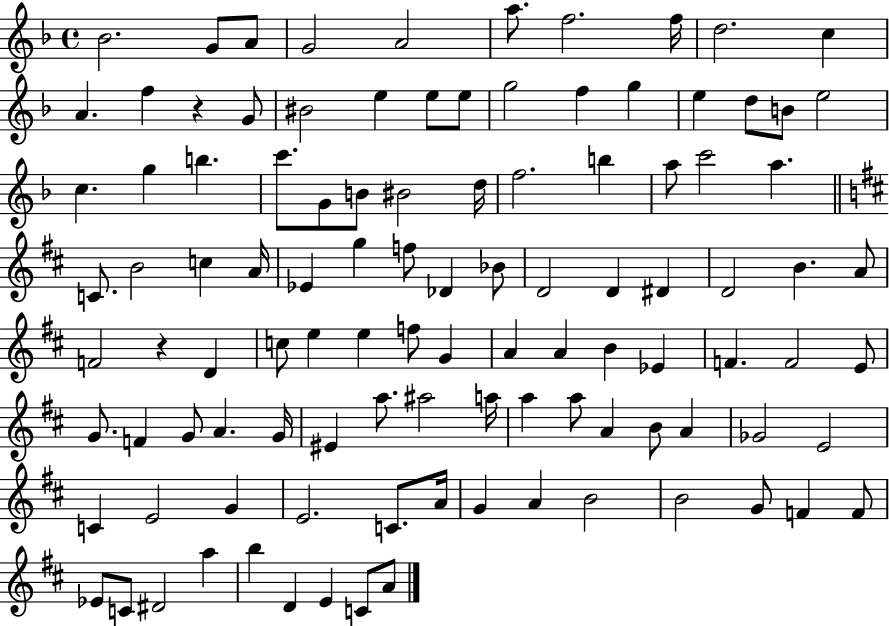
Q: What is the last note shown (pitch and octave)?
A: A4